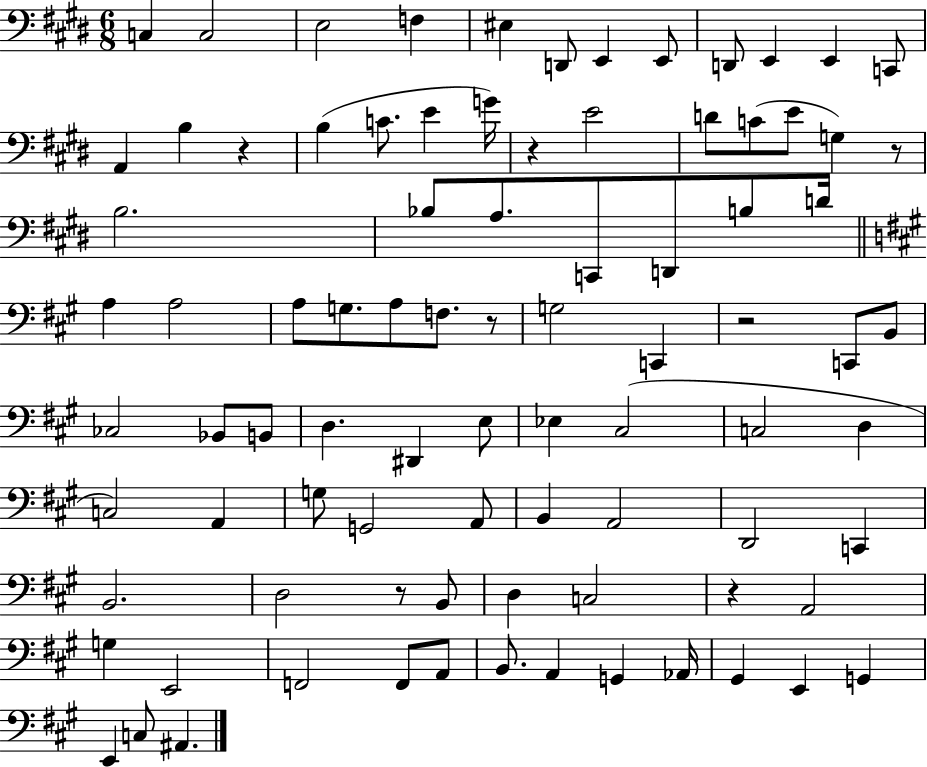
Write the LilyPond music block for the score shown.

{
  \clef bass
  \numericTimeSignature
  \time 6/8
  \key e \major
  c4 c2 | e2 f4 | eis4 d,8 e,4 e,8 | d,8 e,4 e,4 c,8 | \break a,4 b4 r4 | b4( c'8. e'4 g'16) | r4 e'2 | d'8 c'8( e'8 g4) r8 | \break b2. | bes8 a8. c,8 d,8 b8 d'16 | \bar "||" \break \key a \major a4 a2 | a8 g8. a8 f8. r8 | g2 c,4 | r2 c,8 b,8 | \break ces2 bes,8 b,8 | d4. dis,4 e8 | ees4 cis2( | c2 d4 | \break c2) a,4 | g8 g,2 a,8 | b,4 a,2 | d,2 c,4 | \break b,2. | d2 r8 b,8 | d4 c2 | r4 a,2 | \break g4 e,2 | f,2 f,8 a,8 | b,8. a,4 g,4 aes,16 | gis,4 e,4 g,4 | \break e,4 c8 ais,4. | \bar "|."
}